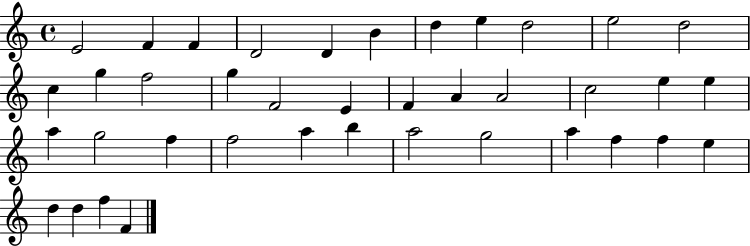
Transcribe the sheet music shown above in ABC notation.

X:1
T:
M:C
L:1/8
K:C
E4 F2 F2 | D4 D2 B2 | d2 e2 d4 | e4 d4 |
c2 g2 f4 | g2 F4 E2 | F2 A2 A4 | c4 e2 e2 |
a2 g4 f2 | f4 a2 b2 | a4 g4 | a2 f2 f2 e2 |
d2 d2 f2 F2 |]